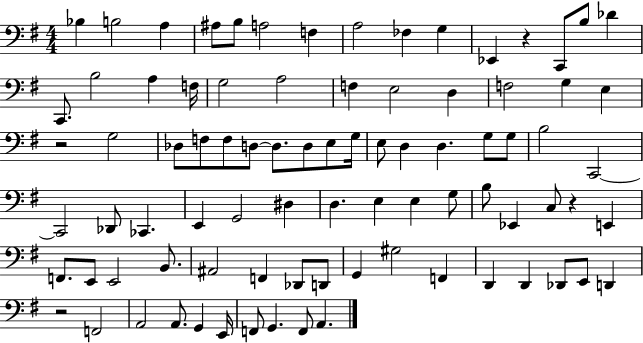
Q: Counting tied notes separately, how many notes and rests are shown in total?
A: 85